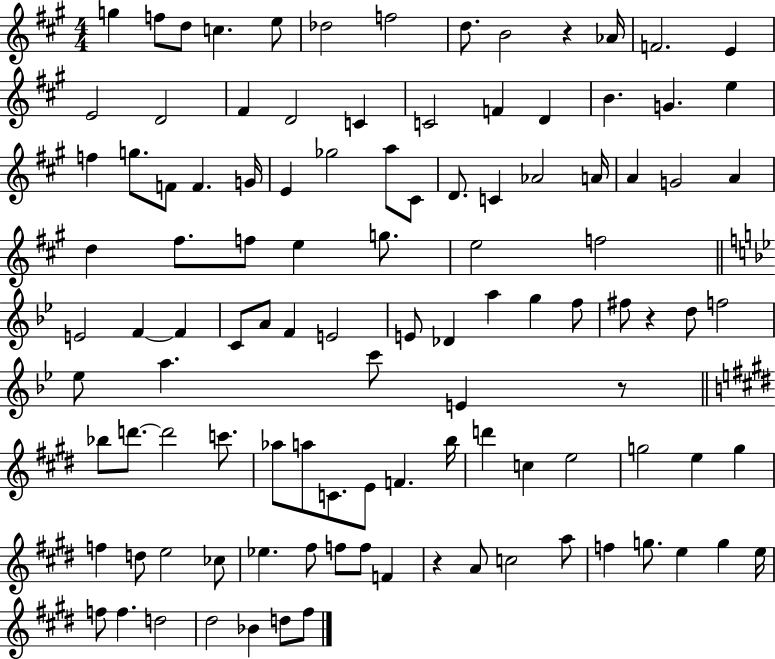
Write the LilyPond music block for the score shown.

{
  \clef treble
  \numericTimeSignature
  \time 4/4
  \key a \major
  g''4 f''8 d''8 c''4. e''8 | des''2 f''2 | d''8. b'2 r4 aes'16 | f'2. e'4 | \break e'2 d'2 | fis'4 d'2 c'4 | c'2 f'4 d'4 | b'4. g'4. e''4 | \break f''4 g''8. f'8 f'4. g'16 | e'4 ges''2 a''8 cis'8 | d'8. c'4 aes'2 a'16 | a'4 g'2 a'4 | \break d''4 fis''8. f''8 e''4 g''8. | e''2 f''2 | \bar "||" \break \key bes \major e'2 f'4~ f'4 | c'8 a'8 f'4 e'2 | e'8 des'4 a''4 g''4 f''8 | fis''8 r4 d''8 f''2 | \break ees''8 a''4. c'''8 e'4 r8 | \bar "||" \break \key e \major bes''8 d'''8.~ d'''2 c'''8. | aes''8 a''8 c'8. e'8 f'4. b''16 | d'''4 c''4 e''2 | g''2 e''4 g''4 | \break f''4 d''8 e''2 ces''8 | ees''4. fis''8 f''8 f''8 f'4 | r4 a'8 c''2 a''8 | f''4 g''8. e''4 g''4 e''16 | \break f''8 f''4. d''2 | dis''2 bes'4 d''8 fis''8 | \bar "|."
}